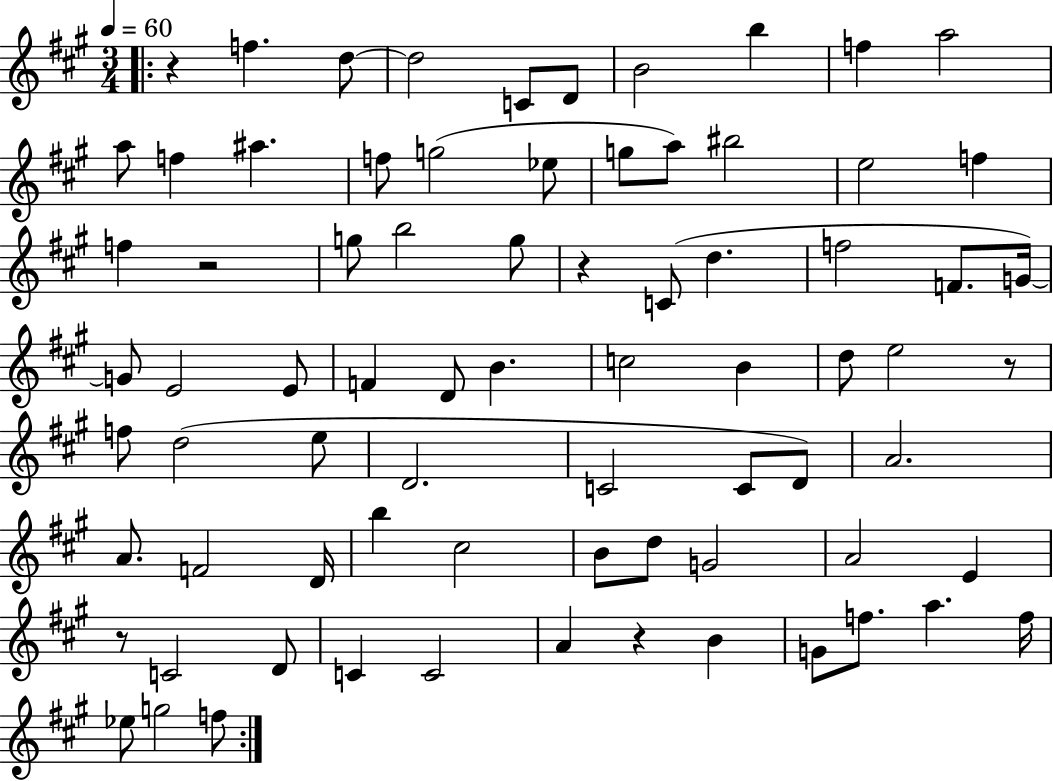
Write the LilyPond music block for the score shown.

{
  \clef treble
  \numericTimeSignature
  \time 3/4
  \key a \major
  \tempo 4 = 60
  \repeat volta 2 { \bar ".|:" r4 f''4. d''8~ | d''2 c'8 d'8 | b'2 b''4 | f''4 a''2 | \break a''8 f''4 ais''4. | f''8 g''2( ees''8 | g''8 a''8) bis''2 | e''2 f''4 | \break f''4 r2 | g''8 b''2 g''8 | r4 c'8( d''4. | f''2 f'8. g'16~) | \break g'8 e'2 e'8 | f'4 d'8 b'4. | c''2 b'4 | d''8 e''2 r8 | \break f''8 d''2( e''8 | d'2. | c'2 c'8 d'8) | a'2. | \break a'8. f'2 d'16 | b''4 cis''2 | b'8 d''8 g'2 | a'2 e'4 | \break r8 c'2 d'8 | c'4 c'2 | a'4 r4 b'4 | g'8 f''8. a''4. f''16 | \break ees''8 g''2 f''8 | }
}